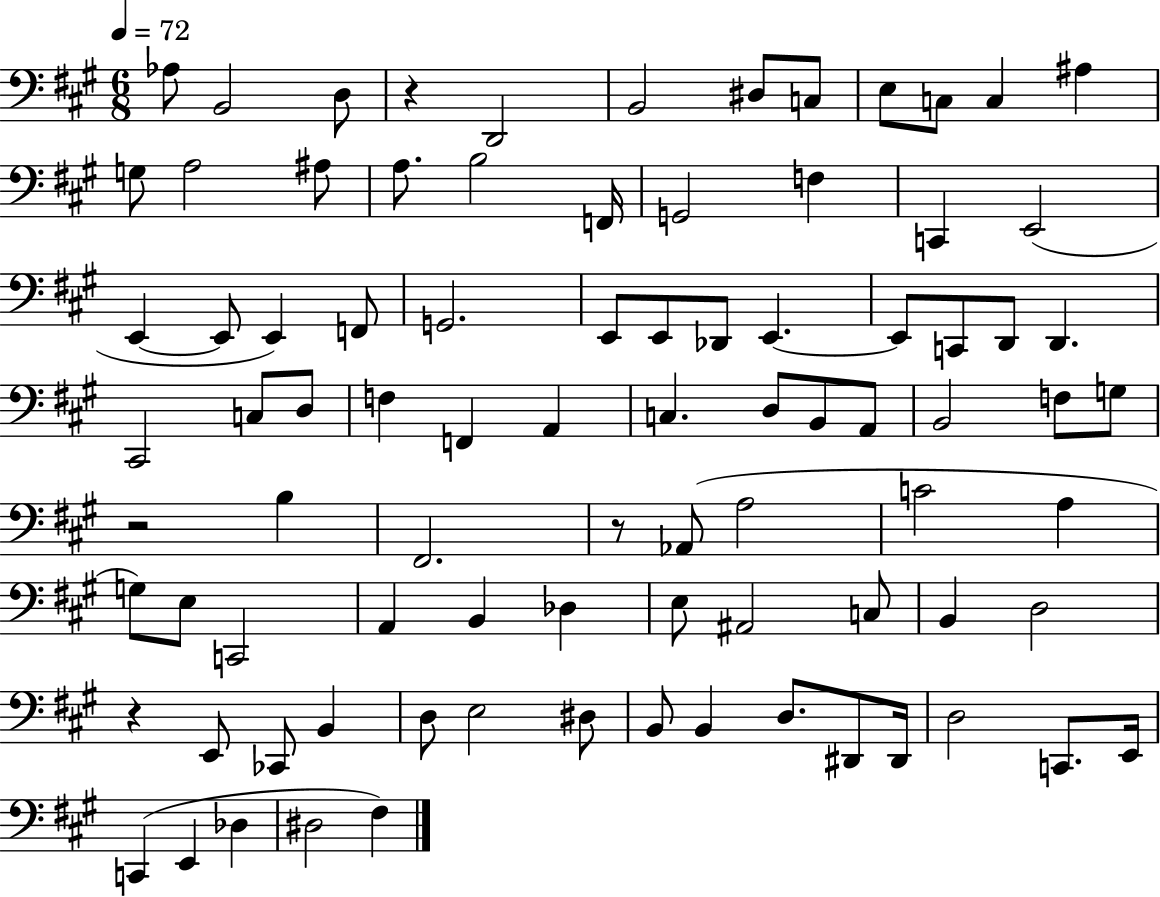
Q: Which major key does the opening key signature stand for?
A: A major